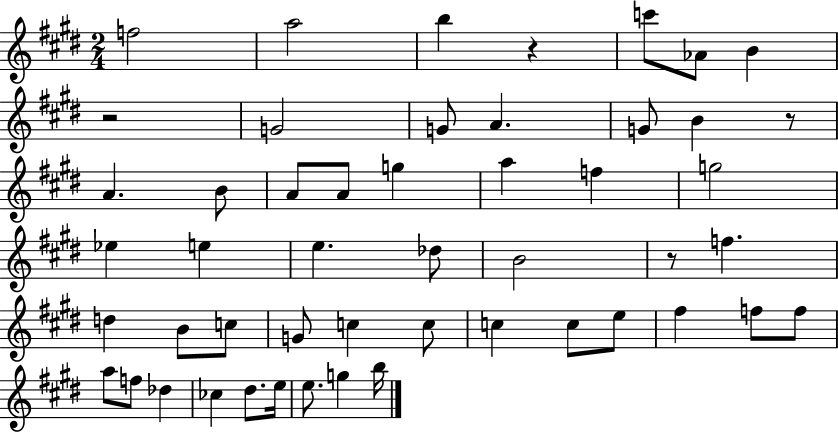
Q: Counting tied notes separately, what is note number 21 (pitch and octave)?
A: E5